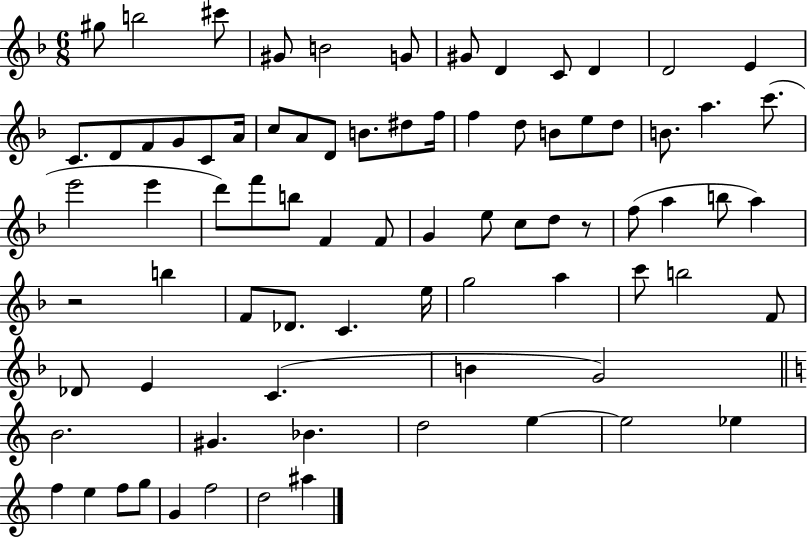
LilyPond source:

{
  \clef treble
  \numericTimeSignature
  \time 6/8
  \key f \major
  gis''8 b''2 cis'''8 | gis'8 b'2 g'8 | gis'8 d'4 c'8 d'4 | d'2 e'4 | \break c'8. d'8 f'8 g'8 c'8 a'16 | c''8 a'8 d'8 b'8. dis''8 f''16 | f''4 d''8 b'8 e''8 d''8 | b'8. a''4. c'''8.( | \break e'''2 e'''4 | d'''8) f'''8 b''8 f'4 f'8 | g'4 e''8 c''8 d''8 r8 | f''8( a''4 b''8 a''4) | \break r2 b''4 | f'8 des'8. c'4. e''16 | g''2 a''4 | c'''8 b''2 f'8 | \break des'8 e'4 c'4.( | b'4 g'2) | \bar "||" \break \key c \major b'2. | gis'4. bes'4. | d''2 e''4~ | e''2 ees''4 | \break f''4 e''4 f''8 g''8 | g'4 f''2 | d''2 ais''4 | \bar "|."
}